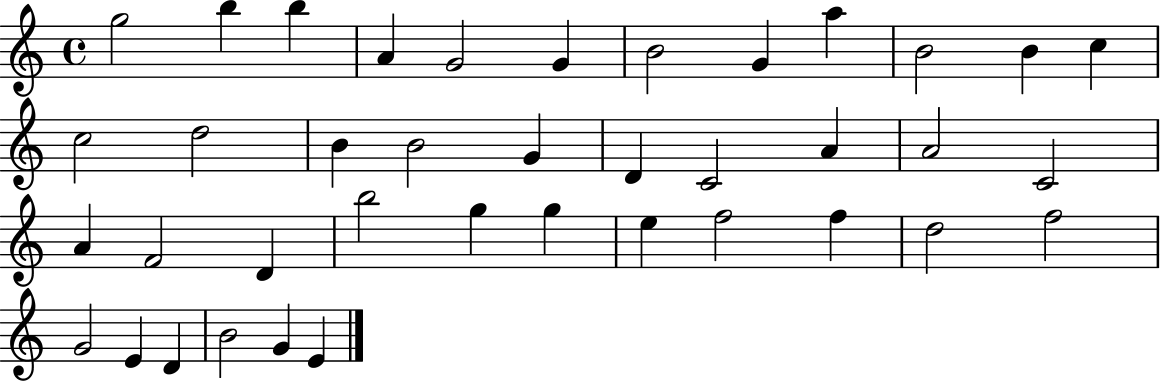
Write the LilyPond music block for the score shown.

{
  \clef treble
  \time 4/4
  \defaultTimeSignature
  \key c \major
  g''2 b''4 b''4 | a'4 g'2 g'4 | b'2 g'4 a''4 | b'2 b'4 c''4 | \break c''2 d''2 | b'4 b'2 g'4 | d'4 c'2 a'4 | a'2 c'2 | \break a'4 f'2 d'4 | b''2 g''4 g''4 | e''4 f''2 f''4 | d''2 f''2 | \break g'2 e'4 d'4 | b'2 g'4 e'4 | \bar "|."
}